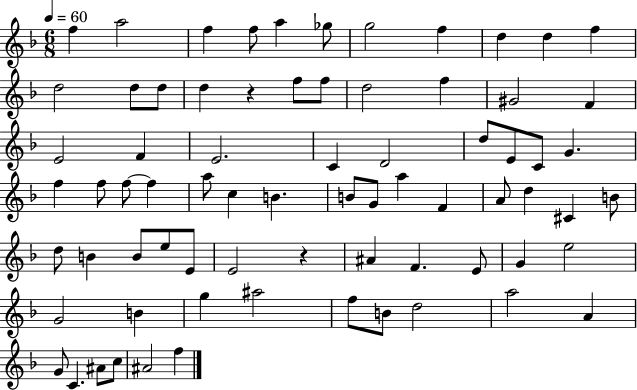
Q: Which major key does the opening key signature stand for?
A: F major